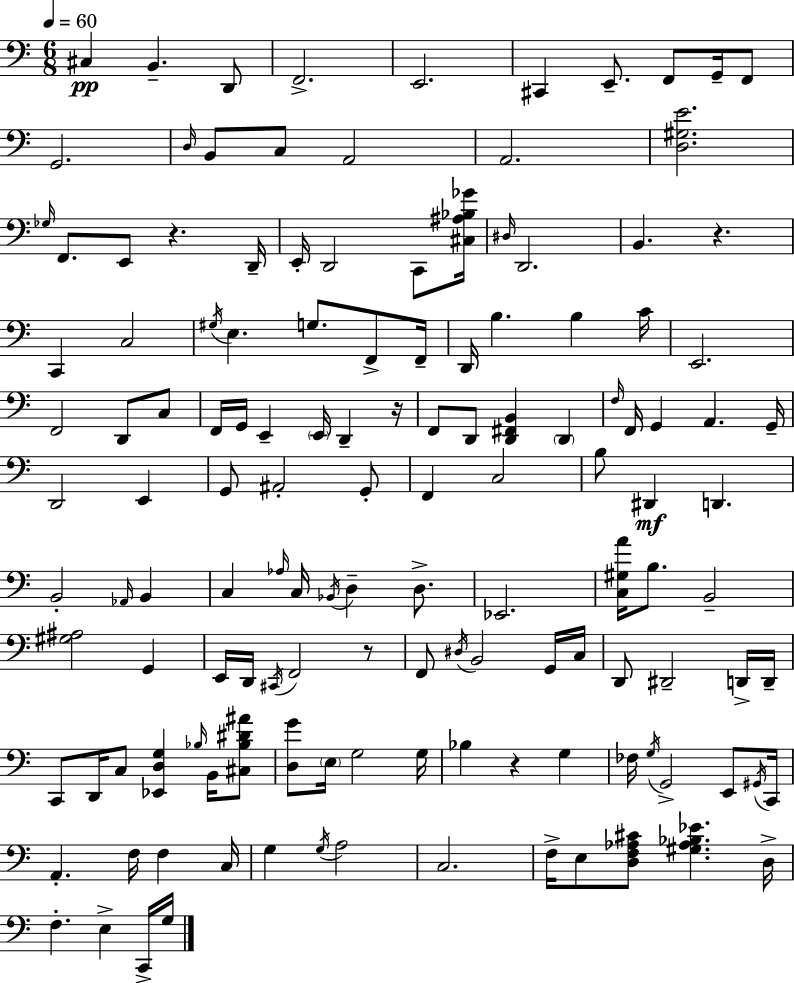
{
  \clef bass
  \numericTimeSignature
  \time 6/8
  \key c \major
  \tempo 4 = 60
  cis4\pp b,4.-- d,8 | f,2.-> | e,2. | cis,4 e,8.-- f,8 g,16-- f,8 | \break g,2. | \grace { d16 } b,8 c8 a,2 | a,2. | <d gis e'>2. | \break \grace { ges16 } f,8. e,8 r4. d,16-- | e,16-. d,2 c,8 <cis ais bes ges'>16 | \grace { dis16 } d,2. | b,4. r4. | \break c,4 c2 | \acciaccatura { gis16 } e4. g8. f,8-> f,16-- | d,16 b4. b4 c'16 | e,2. | \break f,2 d,8 c8 | f,16 g,16 e,4-- \parenthesize e,16 d,4-- r16 | f,8 d,8 <d, fis, b,>4 \parenthesize d,4 | \grace { f16 } f,16 g,4 a,4. g,16-- | \break d,2 e,4 | g,8 ais,2-. g,8-. | f,4 c2 | b8 dis,4\mf d,4. | \break b,2-. \grace { aes,16 } b,4 | c4 \grace { aes16 } c16 \acciaccatura { bes,16 } d4-- d8.-> | ees,2. | <c gis a'>16 b8. b,2-- | \break <gis ais>2 g,4 | e,16 d,16 \acciaccatura { cis,16 } f,2 r8 | f,8 \acciaccatura { dis16 } b,2 g,16 c16 | d,8 dis,2-- d,16-> d,16-- | \break c,8 d,16 c8 <ees, d g>4 \grace { bes16 } b,16 <cis bes dis' ais'>8 | <d g'>8 \parenthesize e16 g2 g16 | bes4 r4 g4 | fes16 \acciaccatura { g16 } g,2-> e,8 \acciaccatura { gis,16 } c,16 | \break a,4.-. f16 f4 c16 | g4 \acciaccatura { g16 } a2 | c2. | f16-> e8 <d f aes cis'>8 <gis aes bes ees'>4. d16-> | \break f4.-. e4-> c,16-> g16 | \bar "|."
}